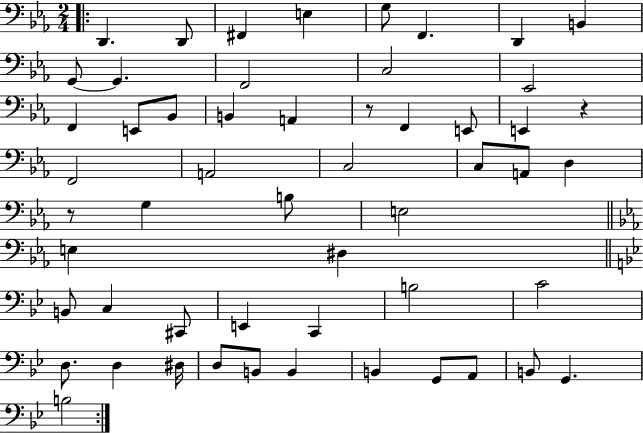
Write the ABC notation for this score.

X:1
T:
M:2/4
L:1/8
K:Eb clef=bass
|: D,,3 D,, | ^F,,2 =E,2 | G, F,,3 | D,,2 =B,,2 |
G,,- G,,3 | F,,4 | C,4 | E,,4 |
F,,2 =E,, B,, | =B,,2 =A,,2 | z F,,2 =E,, | =E,,2 z2 |
F,,4 | =A,,4 | C,4 | C, =A,, D,2 |
z G,2 =B, | =E,4 ||
K:Cm clef=bass
=E,2 ^D,2 ||
K:Bb clef=bass
=B,, C,2 ^C,, | =E,,2 C,,2 | =B,4 | C4 |
D,3/2 D,2 ^D,/2 | D, =B,, =B,,2 | =B,,2 G,, A,, | =B,, G,,3 |
=B,4 :|